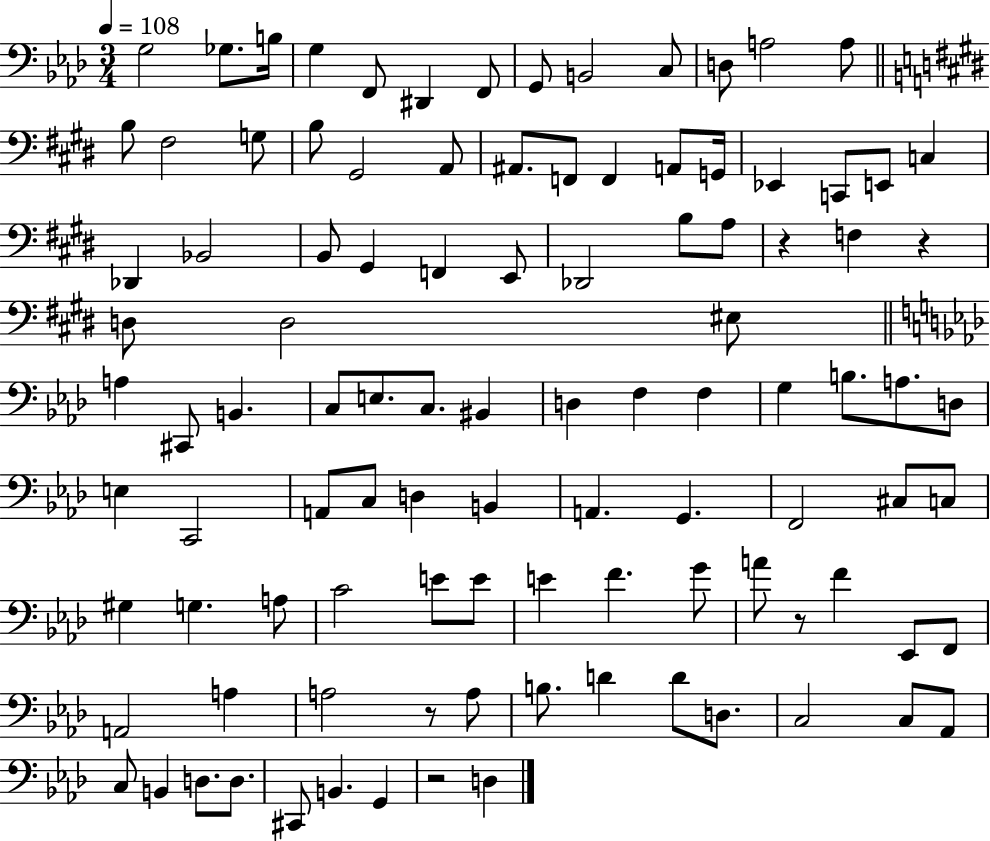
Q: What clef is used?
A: bass